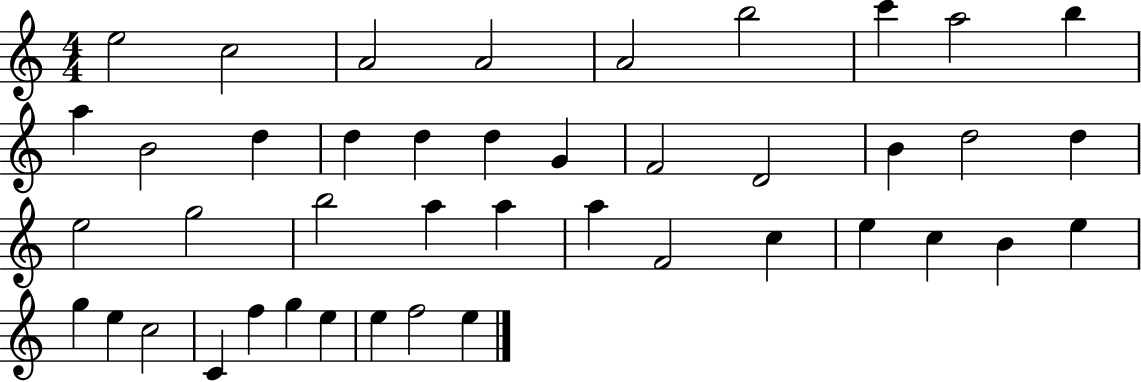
E5/h C5/h A4/h A4/h A4/h B5/h C6/q A5/h B5/q A5/q B4/h D5/q D5/q D5/q D5/q G4/q F4/h D4/h B4/q D5/h D5/q E5/h G5/h B5/h A5/q A5/q A5/q F4/h C5/q E5/q C5/q B4/q E5/q G5/q E5/q C5/h C4/q F5/q G5/q E5/q E5/q F5/h E5/q